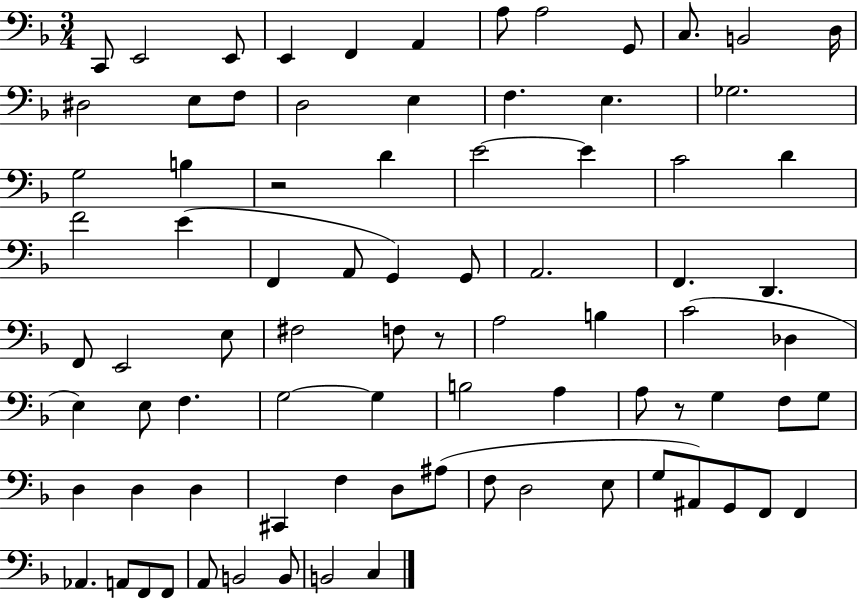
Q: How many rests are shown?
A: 3